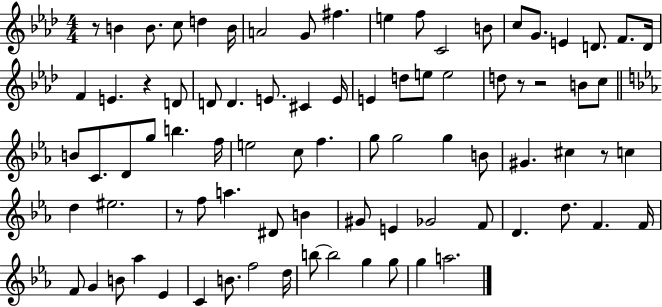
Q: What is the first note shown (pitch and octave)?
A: B4